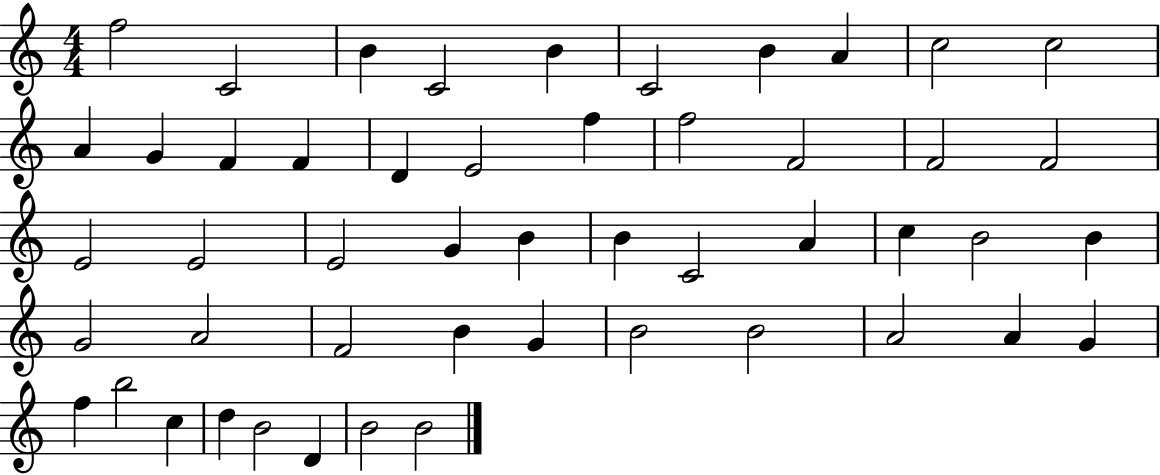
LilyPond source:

{
  \clef treble
  \numericTimeSignature
  \time 4/4
  \key c \major
  f''2 c'2 | b'4 c'2 b'4 | c'2 b'4 a'4 | c''2 c''2 | \break a'4 g'4 f'4 f'4 | d'4 e'2 f''4 | f''2 f'2 | f'2 f'2 | \break e'2 e'2 | e'2 g'4 b'4 | b'4 c'2 a'4 | c''4 b'2 b'4 | \break g'2 a'2 | f'2 b'4 g'4 | b'2 b'2 | a'2 a'4 g'4 | \break f''4 b''2 c''4 | d''4 b'2 d'4 | b'2 b'2 | \bar "|."
}